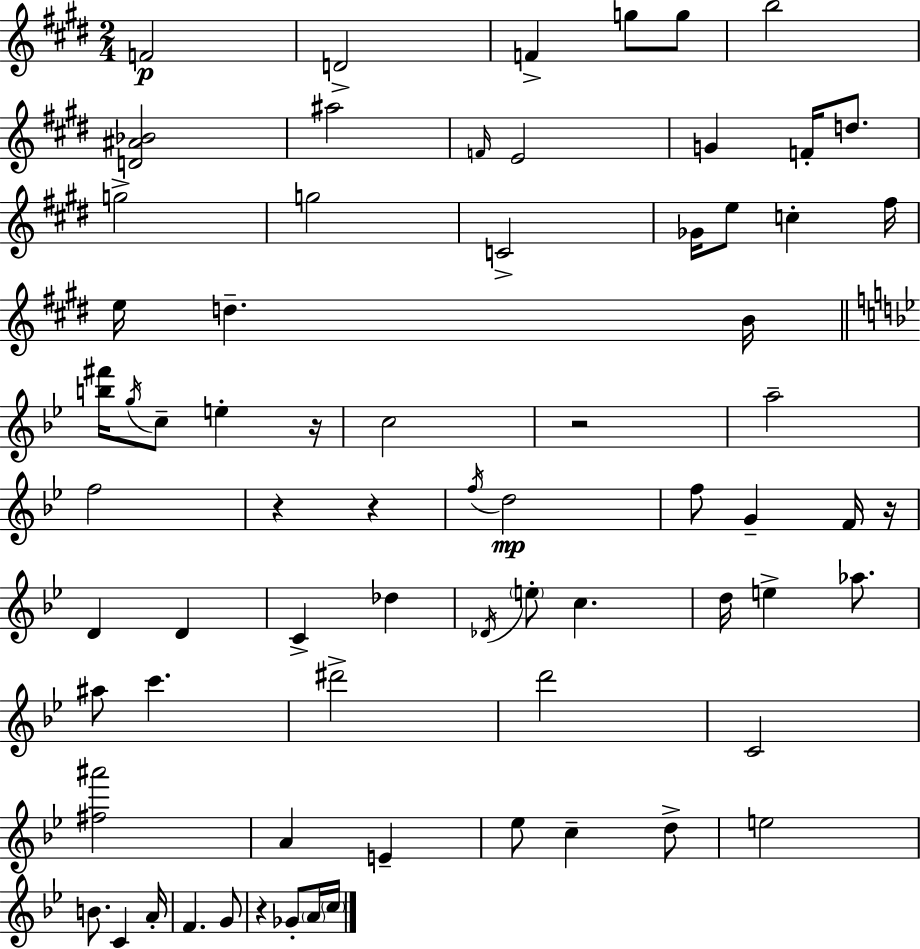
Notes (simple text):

F4/h D4/h F4/q G5/e G5/e B5/h [D4,A#4,Bb4]/h A#5/h {F4/s} E4/h G4/q F4/s D5/e. G5/h G5/h C4/h Gb4/s E5/e C5/q F#5/s E5/s D5/q. B4/s [B5,F#6]/s {G5/s} C5/e E5/q R/s C5/h R/h A5/h F5/h R/q R/q {F5/s} D5/h F5/e G4/q F4/s R/s D4/q D4/q C4/q Db5/q {Db4/s} E5/e C5/q. D5/s E5/q Ab5/e. A#5/e C6/q. D#6/h D6/h C4/h [F#5,A#6]/h A4/q E4/q Eb5/e C5/q D5/e E5/h B4/e. C4/q A4/s F4/q. G4/e R/q Gb4/e A4/s C5/s